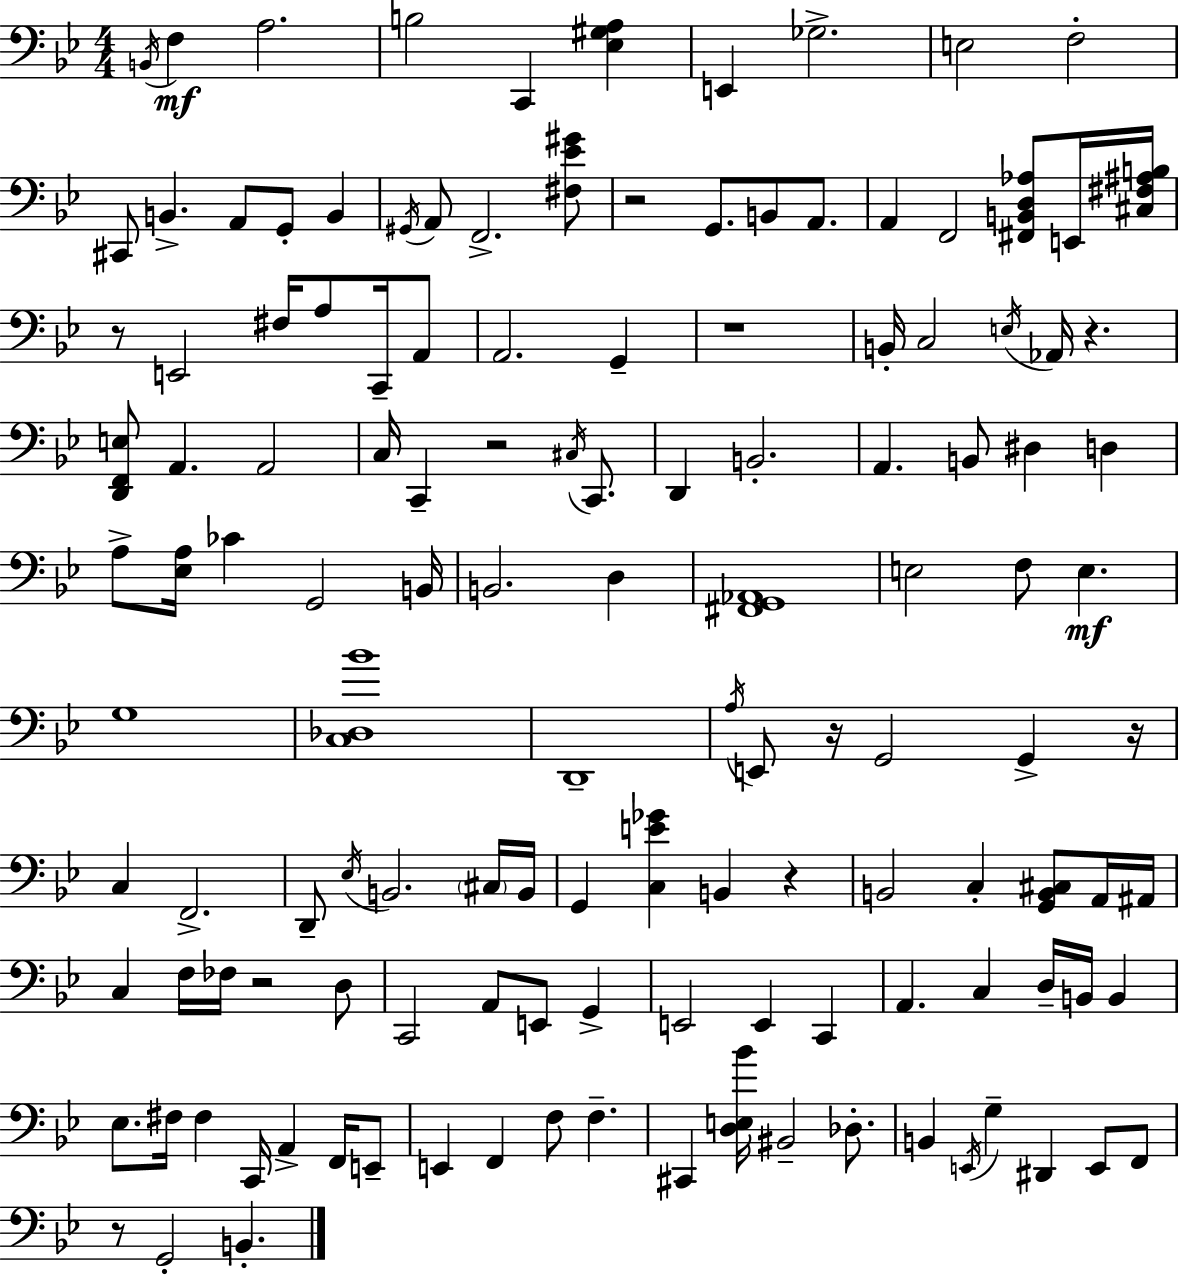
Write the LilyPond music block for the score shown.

{
  \clef bass
  \numericTimeSignature
  \time 4/4
  \key g \minor
  \acciaccatura { b,16 }\mf f4 a2. | b2 c,4 <ees gis a>4 | e,4 ges2.-> | e2 f2-. | \break cis,8 b,4.-> a,8 g,8-. b,4 | \acciaccatura { gis,16 } a,8 f,2.-> <fis ees' gis'>8 | r2 g,8. b,8 a,8. | a,4 f,2 <fis, b, d aes>8 e,16 <cis fis ais b>16 | \break r8 e,2 fis16 a8 c,16-- a,8 | a,2. g,4-- | r1 | b,16-. c2 \acciaccatura { e16 } aes,16 r4. | \break <d, f, e>8 a,4. a,2 | c16 c,4-- r2 \acciaccatura { cis16 } c,8. | d,4 b,2.-. | a,4. b,8 dis4 d4 | \break a8-> <ees a>16 ces'4 g,2 b,16 | b,2. d4 | <fis, g, aes,>1 | e2 f8 e4.\mf | \break g1 | <c des bes'>1 | d,1-- | \acciaccatura { a16 } e,8 r16 g,2 g,4-> r16 | \break c4 f,2.-> | d,8-- \acciaccatura { ees16 } b,2. \parenthesize cis16 b,16 | g,4 <c e' ges'>4 b,4 r4 | b,2 c4-. <g, b, cis>8 a,16 ais,16 | \break c4 f16 fes16 r2 d8 | c,2 a,8 e,8 g,4-> | e,2 e,4 c,4 | a,4. c4 d16-- b,16 b,4 | \break ees8. fis16 fis4 c,16 a,4-> f,16 e,8-- | e,4 f,4 f8 f4.-- | cis,4 <d e bes'>16 bis,2-- des8.-. | b,4 \acciaccatura { e,16 } g4-- dis,4 e,8 f,8 | \break r8 g,2-. b,4.-. | \bar "|."
}